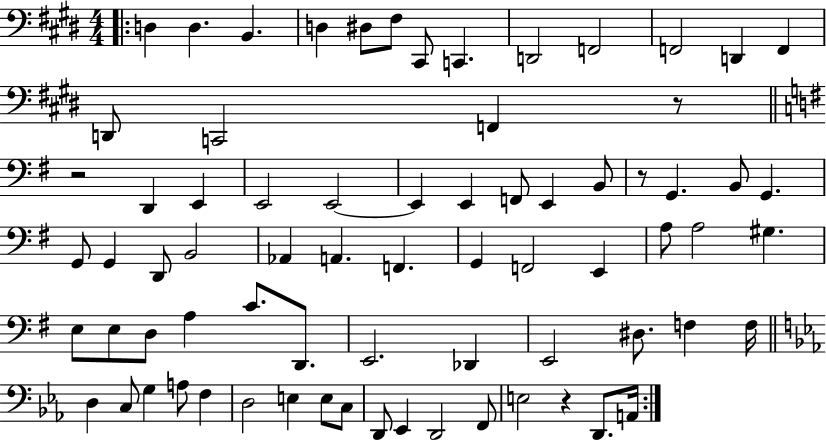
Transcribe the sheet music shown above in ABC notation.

X:1
T:
M:4/4
L:1/8
K:E clef=bass
|: =D,2 =D,3 B,,3 | =D,2 ^D, F, C,, =C,,3 | =D,,4 =F,,4 | =F,,4 =D,,2 =F,,2 |
=D,, =C,,4 =F,,2 z ||
K:G clef=bass
z4 D,,2 E,,2 | E,,4 E,,4- | E,,2 E,,2 =F,, E,,2 B,, | z G,,3 B,, G,,3 |
G,, G,,2 D,, B,,4 | _A,,2 =A,,3 =F,,3 | G,,2 =F,,4 E,,2 | A, A,4 ^G,3 |
E, E, D, A,2 C3/2 D,,3/2 | E,,6 _D,,2 | E,,4 ^D,3/2 =F,2 =F,/2 ||
K:Eb clef=bass
D,2 C, G,2 =A, F,2 | D,4 =E,2 =E, C, | D,, E,,2 D,,4 F,, | =E,4 z2 D,,3/2 =A,,/2 :|